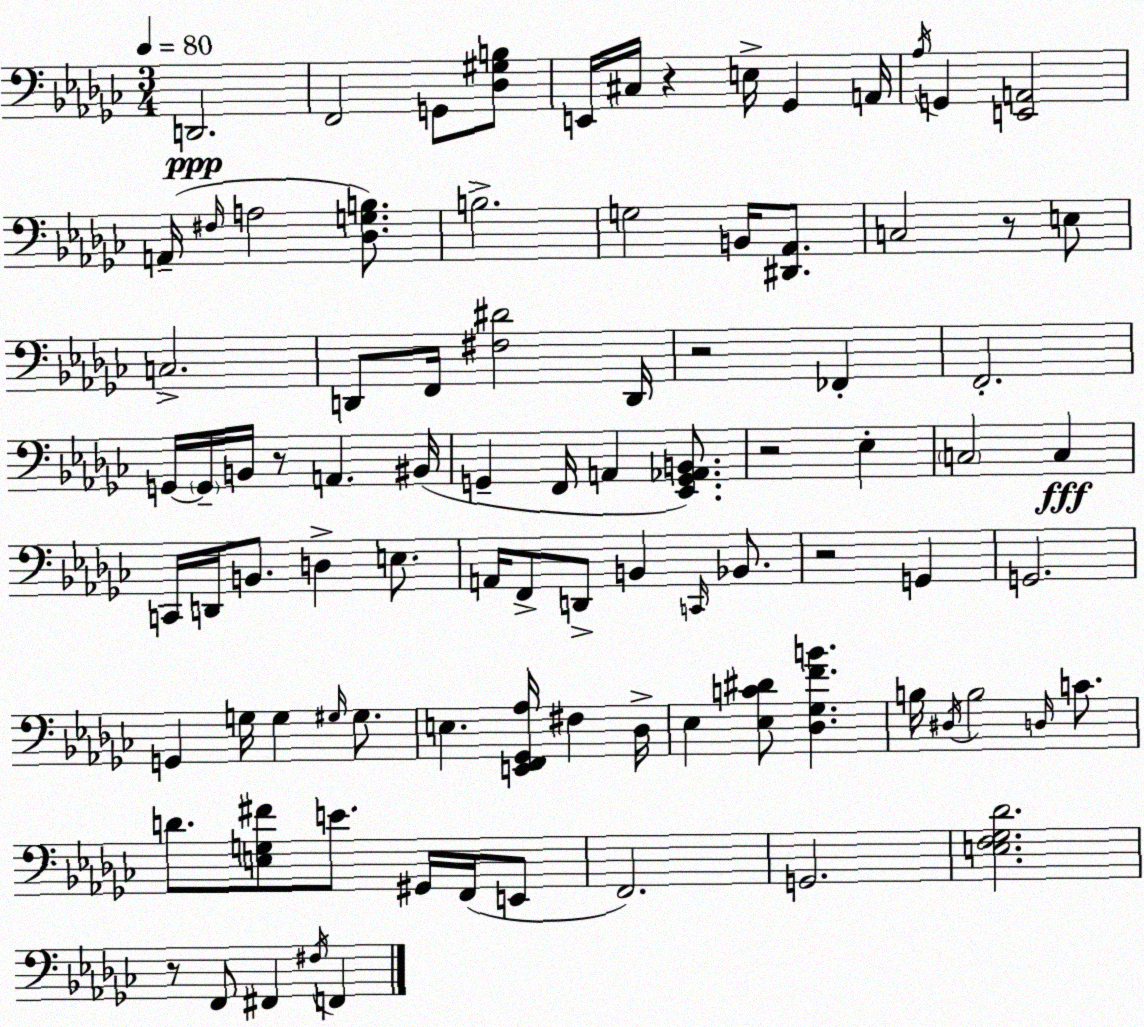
X:1
T:
M:3/4
L:1/8
Q:1/4=80
K:Ebm clef=bass
!ppp!=D,,6 | F,,4 =G,, [D,^G,=B,] | =E,,/2 ^C,/2 z2 !accent!=E,/2 G,,2 =A,,/2 | {/A,/2} =G,,2 [=E,,=A,,]4 |
(!tenuto!=A,,/2 {^F,/2} =A,4 [D,=G,=B,]3/2) | !accent!=B,6 | =G,4 =B,,/2 [^D,,A,,]3/2 | =C,4 z =E, |
!accent!=C,6 | =D,, F,,/2 [^F,^D]4 =D,,/2 | z4 ._F,,2 | .F,,6 |
=G,,/2- !tenuto!=G,,/2 =B,,/2 z =A,,3 (^B,,/2 | !tenuto!=G,,2 F,,/2 =A,,2 [E,,=G,,_A,,=B,,]3/2) | z4 .E,2 | =C,4 !fff!=C,2 |
=C,,/2 =D,,/2 =B,,3/2 !accent!=D,2 =E,3/2 | =A,,/2 !accent!F,, !accent!=D,, =B,,2 {=C,,/2} _B,,3/2 | z4 =G,,2 | =G,,6 |
=G,,2 =G,/2 =G,2 {^G,/2} ^G,3/2 | =E,3 [=E,,F,,G,,A,]/2 ^F,2 !accent!D,/2 | E,2 [E,=C^D] [_D,G,F=B]3 | =B,/2 {/^D,/2} =B,4 {=D,/2} =C3/2 |
=D3/2 [=E,=G,^F] =E3/2 ^G,,/2 (=F,,/2 =E,, | F,,6) | =G,,6 | [=E,F,G,D]6 |
z F,, ^F,,2 {/^F,/2} =F,,2 |]